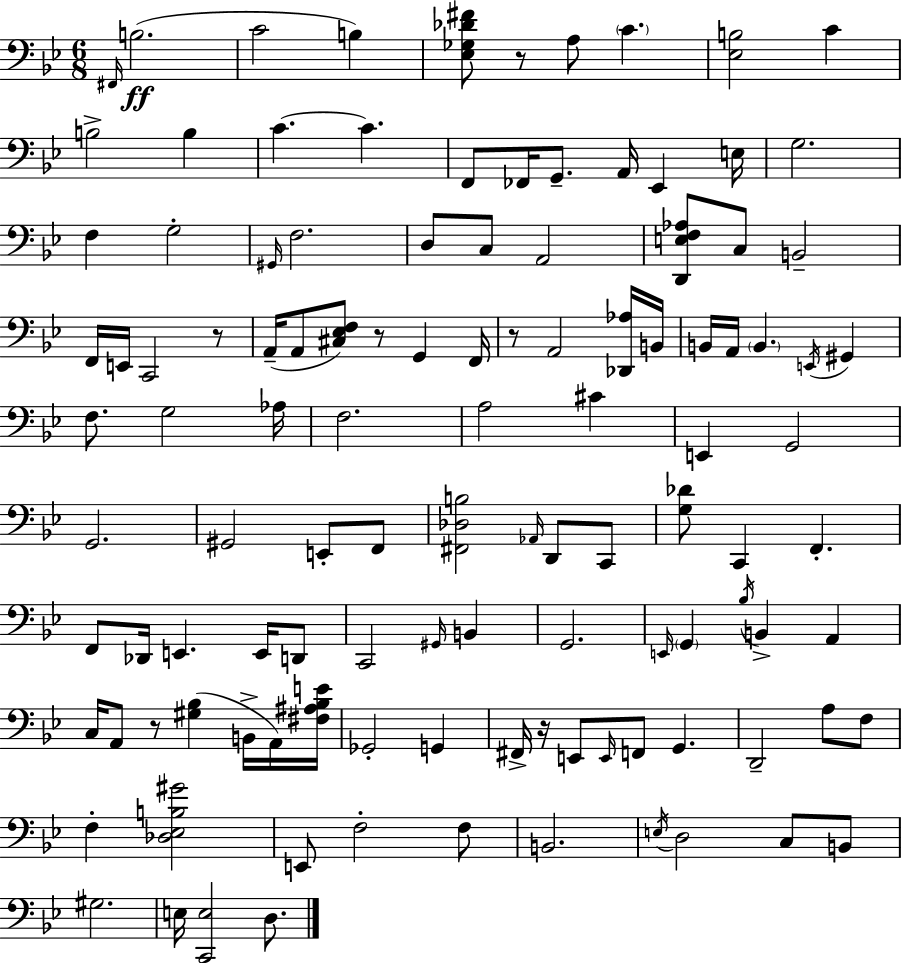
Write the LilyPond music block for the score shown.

{
  \clef bass
  \numericTimeSignature
  \time 6/8
  \key g \minor
  \grace { fis,16 }(\ff b2. | c'2 b4) | <ees ges des' fis'>8 r8 a8 \parenthesize c'4. | <ees b>2 c'4 | \break b2-> b4 | c'4.~ c'4. | f,8 fes,16 g,8.-- a,16 ees,4 e16 | g2. | \break f4 g2-. | \grace { gis,16 } f2. | d8 c8 a,2 | <d, e f aes>8 c8 b,2-- | \break f,16 e,16 c,2 r8 | a,16--( a,8 <cis ees f>8) r8 g,4 f,16 | r8 a,2 <des, aes>16 b,16 | b,16 a,16 \parenthesize b,4. \acciaccatura { e,16 } gis,4 | \break f8. g2 aes16 | f2. | a2 cis'4 | e,4 g,2 | \break g,2. | gis,2 e,8-. f,8 | <fis, des b>2 \grace { aes,16 } d,8 c,8 | <g des'>8 c,4 f,4.-. | \break f,8 des,16 e,4. e,16 d,8 | c,2 \grace { gis,16 } b,4 | g,2. | \grace { e,16 } \parenthesize g,4 \acciaccatura { bes16 } b,4-> a,4 | \break c16 a,8 r8 <gis bes>4( b,16-> a,16) <fis ais bes e'>16 | ges,2-. g,4 | fis,16-> r16 e,8 \grace { e,16 } f,8 g,4. | d,2-- a8 f8 | \break f4-. <des ees b gis'>2 | e,8 f2-. f8 | b,2. | \acciaccatura { e16 } d2 c8 b,8 | \break gis2. | e16 <c, e>2 d8. | \bar "|."
}